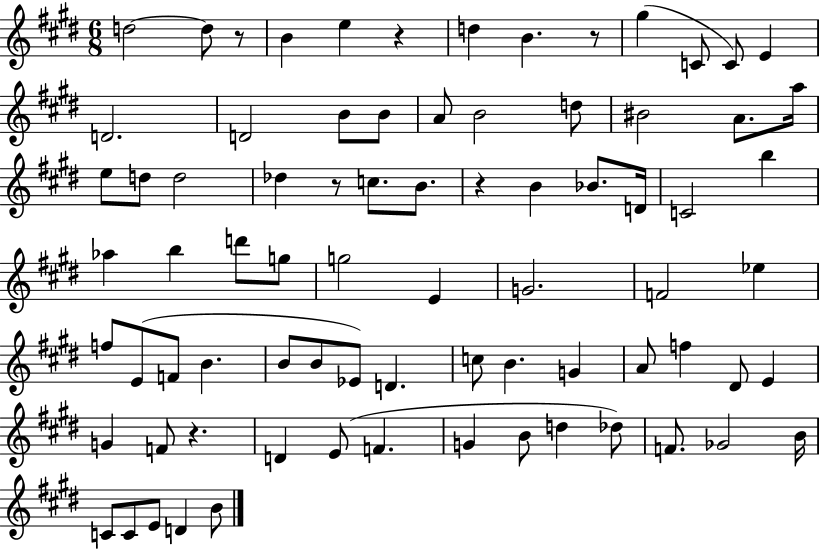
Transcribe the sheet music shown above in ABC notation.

X:1
T:
M:6/8
L:1/8
K:E
=d4- =d z | B2 e2 z2 | =d2 B3 z | (g2 =C =C) E2 |
=D6 | =D4 B B | A B4 =d | ^B4 A3/2 a/2 |
e =d =d4 | _d2 z =c3/2 B3/2 | z2 B2 _B3/2 =D/2 | =C4 b2 |
_a2 b2 =d' =g | =g4 E2 | =G6 | =F4 _e2 |
=f (E =F B3 | B B _E) =D3 | =c B3 =G2 | A =f2 D E2 |
=G2 =F z3 | =D2 (E =F3 | =G2 B =d2 _d) | =F3/2 _G4 B/2 |
=C =C E =D2 B |]